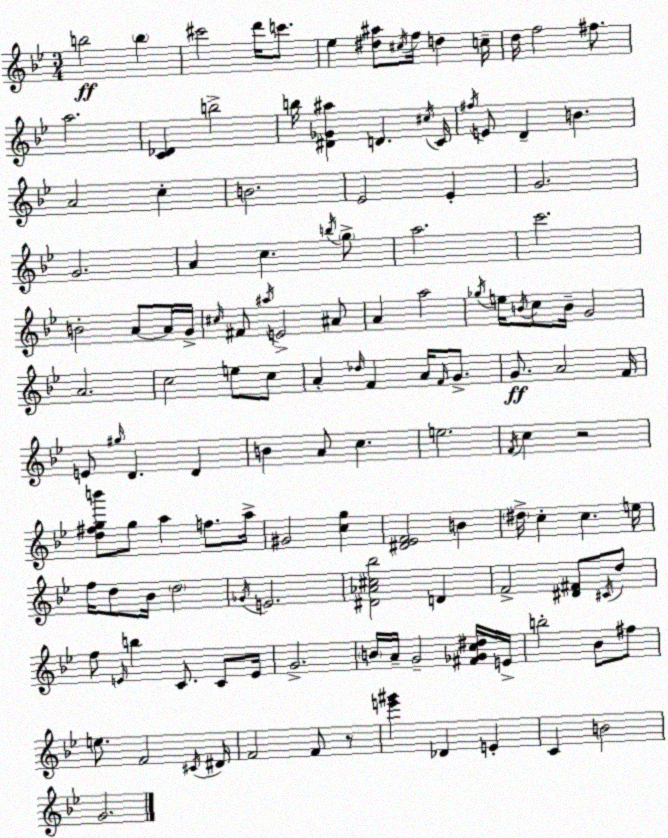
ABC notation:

X:1
T:
M:3/4
L:1/8
K:Gm
!ff!=b4 =b2 | ^c'4 d'/2 =c'3/2 | e2 [^d^a] {/^c/2} f/2 =d2 !tenuto!=c/2 | d/2 f4 ^f3/2 |
a6 | [C_D]2 !accent!=b4 | =b/2 [^D_G^a]2 =D3 {/^c/2} =C/2 | {/^f/2} =E !tenuto!D2 =B3 |
A4 .c2 | =B6 | E4 .E2 | G6 |
G6 | A2 c3 {/=b/2} !accent!g | a6 | c'6 |
.=B4 A- A/2 !accent!G/2 | {^c/2} ^F {/^a/2} !accent!=E4 ^A | A2 a4 | {/_g/2} =e/2 {/=B/2} c !tenuto!=B/2 =G4 |
A6 | c4 =e c | .A2 {_d/2} F2 A/2 {F/2} !accent!G3/2 | !ff!G3/2 A4 F/2 |
=E {^g/2} D3 D2 | =B2 A c3 | =e6 | {/F/2} c2 z4 |
[d^fg=b'] g a2 =f3/2 !accent!a/2 | ^G4 [c=g]2 | [^DEF]4 =B2 | !accent!^d/2 .c2 c3 =e/2 |
f/2 d B/2 d4 | {/_G/2} =E6 | [^D_A^cb]4 =D2 | !accent!F4 [^D^F] {/^C/2} =d |
f {=E/2} =b2 C3/2 C =E/2 | !accent!G6 | =B/2 !tenuto!A/2 !tenuto!G4 [^F_Gc^d]/2 !accent!=E/2 | .=b4 _B ^f |
=e3/2 F4 {/^C/2} ^D/2 | F4 F z | [=e'^g']2 _D2 .=E2 | C2 =B4 |
G6 |]